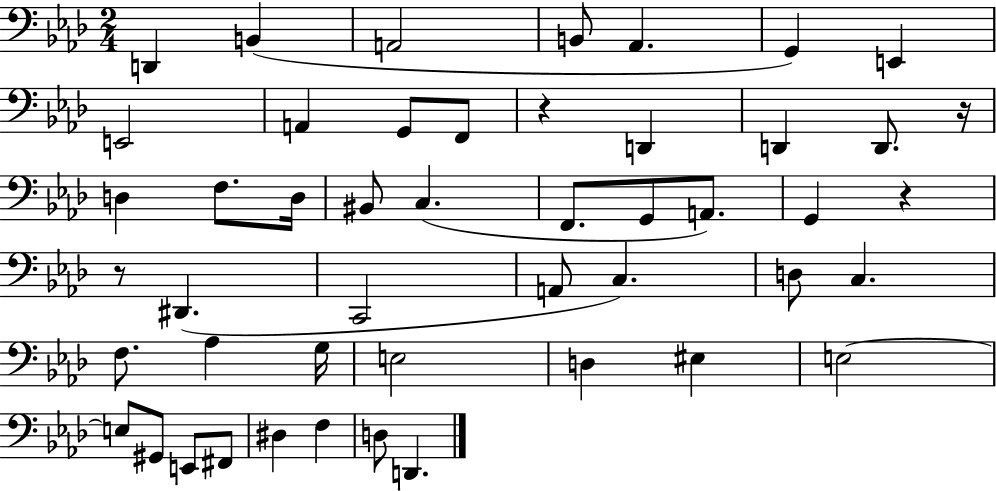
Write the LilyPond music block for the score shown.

{
  \clef bass
  \numericTimeSignature
  \time 2/4
  \key aes \major
  d,4 b,4( | a,2 | b,8 aes,4. | g,4) e,4 | \break e,2 | a,4 g,8 f,8 | r4 d,4 | d,4 d,8. r16 | \break d4 f8. d16 | bis,8 c4.( | f,8. g,8 a,8.) | g,4 r4 | \break r8 dis,4.( | c,2 | a,8 c4.) | d8 c4. | \break f8. aes4 g16 | e2 | d4 eis4 | e2~ | \break e8 gis,8 e,8 fis,8 | dis4 f4 | d8 d,4. | \bar "|."
}